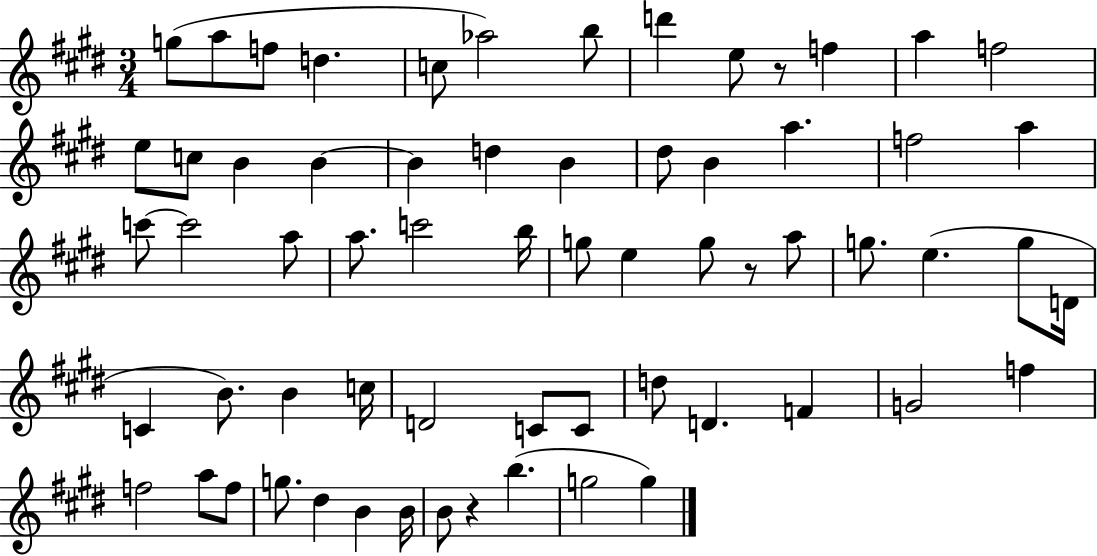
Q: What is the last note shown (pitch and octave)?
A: G5